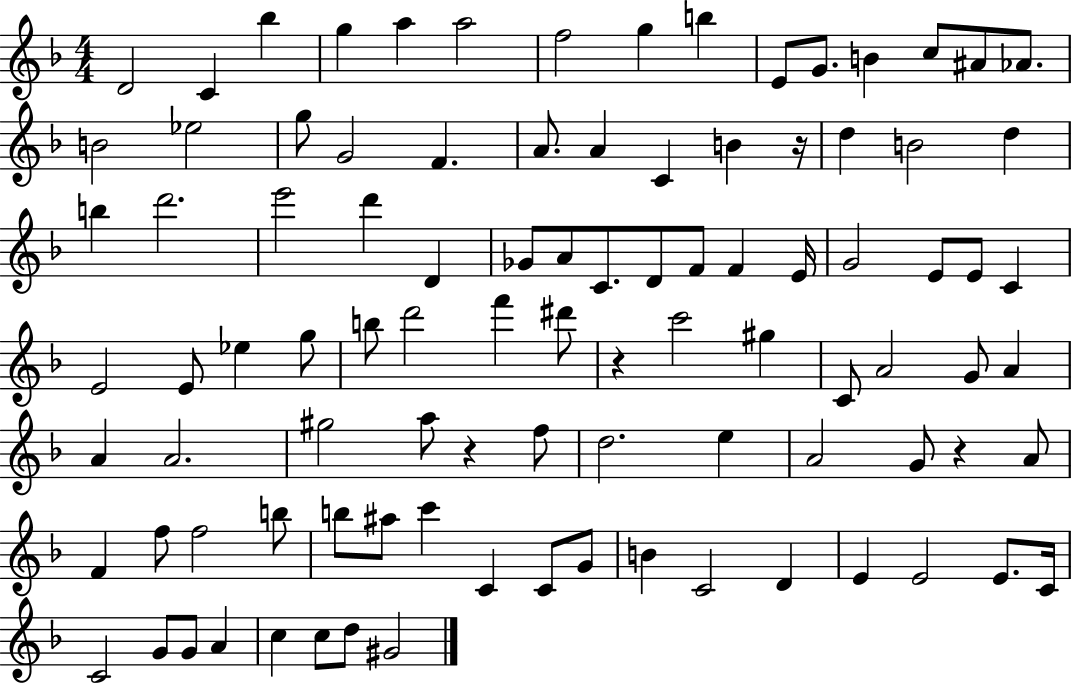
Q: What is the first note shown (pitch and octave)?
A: D4